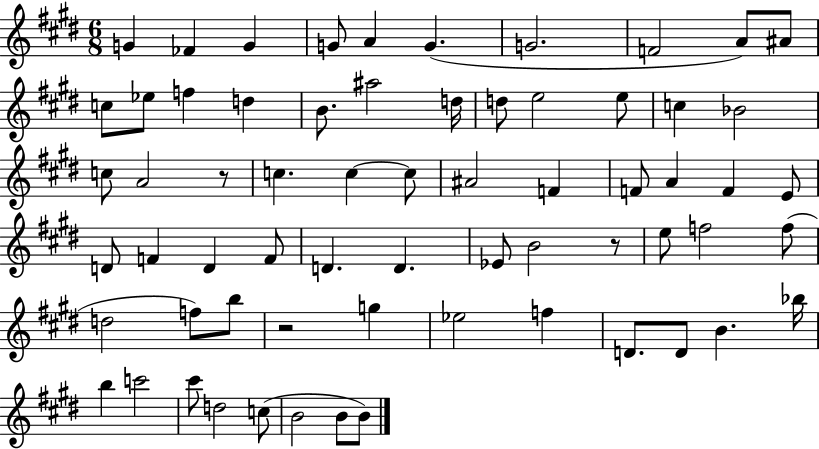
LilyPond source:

{
  \clef treble
  \numericTimeSignature
  \time 6/8
  \key e \major
  g'4 fes'4 g'4 | g'8 a'4 g'4.( | g'2. | f'2 a'8) ais'8 | \break c''8 ees''8 f''4 d''4 | b'8. ais''2 d''16 | d''8 e''2 e''8 | c''4 bes'2 | \break c''8 a'2 r8 | c''4. c''4~ c''8 | ais'2 f'4 | f'8 a'4 f'4 e'8 | \break d'8 f'4 d'4 f'8 | d'4. d'4. | ees'8 b'2 r8 | e''8 f''2 f''8( | \break d''2 f''8) b''8 | r2 g''4 | ees''2 f''4 | d'8. d'8 b'4. bes''16 | \break b''4 c'''2 | cis'''8 d''2 c''8( | b'2 b'8 b'8) | \bar "|."
}